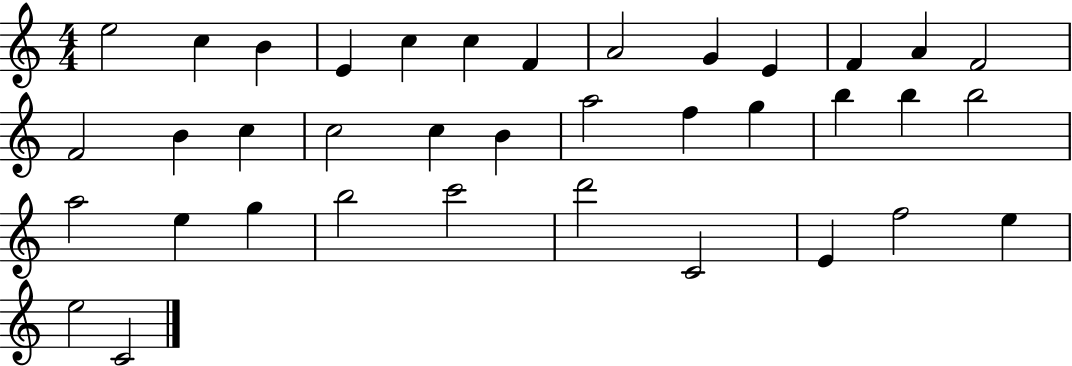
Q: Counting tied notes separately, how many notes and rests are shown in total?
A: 37